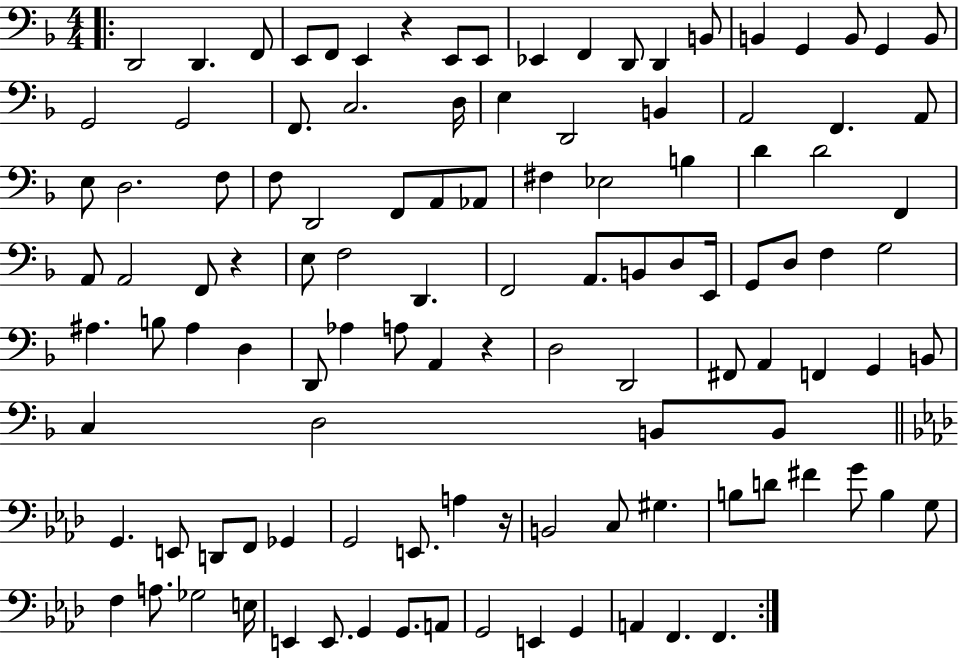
D2/h D2/q. F2/e E2/e F2/e E2/q R/q E2/e E2/e Eb2/q F2/q D2/e D2/q B2/e B2/q G2/q B2/e G2/q B2/e G2/h G2/h F2/e. C3/h. D3/s E3/q D2/h B2/q A2/h F2/q. A2/e E3/e D3/h. F3/e F3/e D2/h F2/e A2/e Ab2/e F#3/q Eb3/h B3/q D4/q D4/h F2/q A2/e A2/h F2/e R/q E3/e F3/h D2/q. F2/h A2/e. B2/e D3/e E2/s G2/e D3/e F3/q G3/h A#3/q. B3/e A#3/q D3/q D2/e Ab3/q A3/e A2/q R/q D3/h D2/h F#2/e A2/q F2/q G2/q B2/e C3/q D3/h B2/e B2/e G2/q. E2/e D2/e F2/e Gb2/q G2/h E2/e. A3/q R/s B2/h C3/e G#3/q. B3/e D4/e F#4/q G4/e B3/q G3/e F3/q A3/e. Gb3/h E3/s E2/q E2/e. G2/q G2/e. A2/e G2/h E2/q G2/q A2/q F2/q. F2/q.